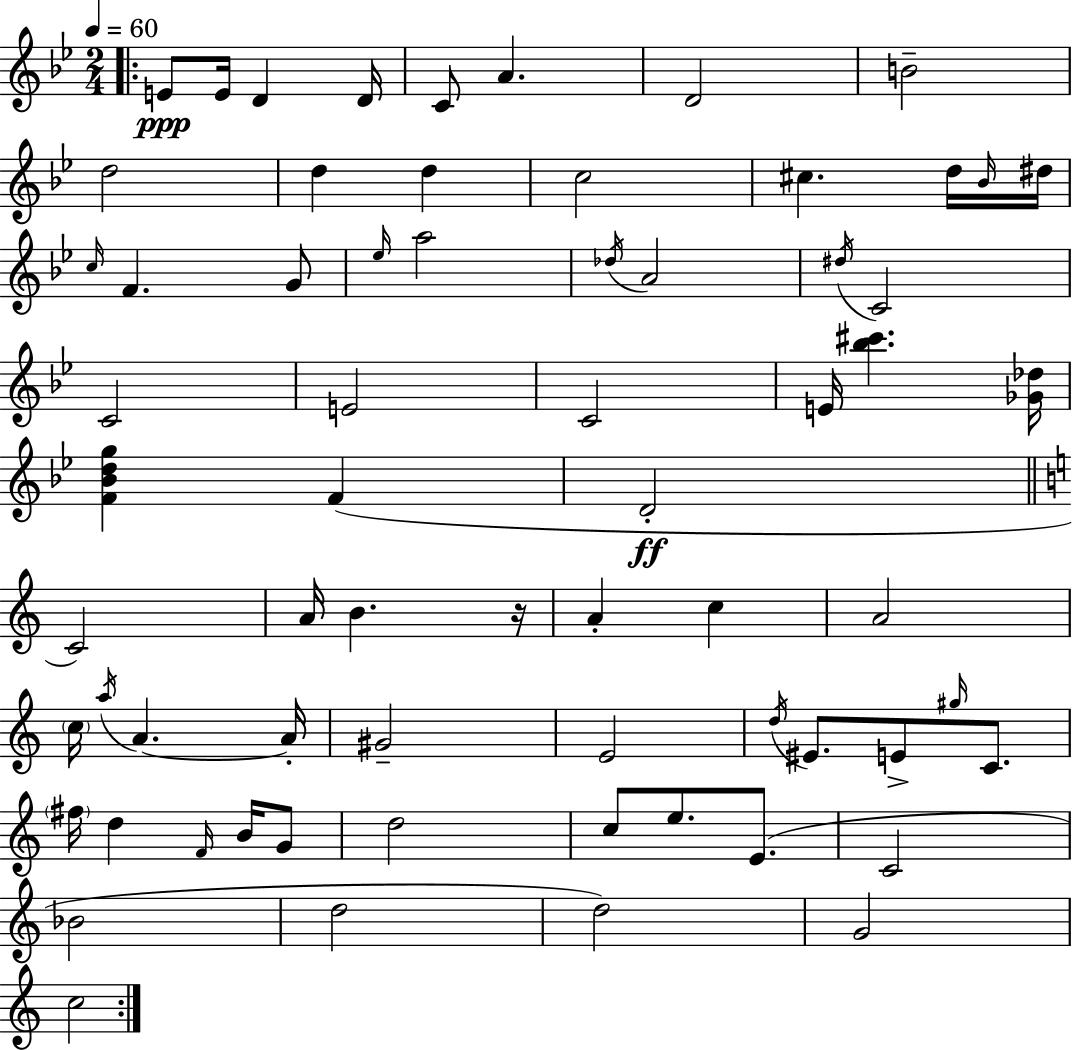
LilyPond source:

{
  \clef treble
  \numericTimeSignature
  \time 2/4
  \key bes \major
  \tempo 4 = 60
  \repeat volta 2 { \bar ".|:" e'8\ppp e'16 d'4 d'16 | c'8 a'4. | d'2 | b'2-- | \break d''2 | d''4 d''4 | c''2 | cis''4. d''16 \grace { bes'16 } dis''16 | \break \grace { c''16 } f'4. g'8 | \grace { ees''16 } a''2 | \acciaccatura { des''16 } a'2 | \acciaccatura { dis''16 } c'2 | \break c'2 | e'2 | c'2 | e'16 <bes'' cis'''>4. <ges' des''>16 | \break <f' bes' d'' g''>4 f'4( | d'2-.\ff | \bar "||" \break \key a \minor c'2) | a'16 b'4. r16 | a'4-. c''4 | a'2 | \break \parenthesize c''16 \acciaccatura { a''16 } a'4.~ a'16-. | gis'2-- | e'2 | \acciaccatura { d''16 } eis'8. e'8-> \grace { gis''16 } c'8. | \break \parenthesize fis''16 d''4 \grace { f'16 } b'16 g'8 | d''2 | c''8 e''8. e'8.( | c'2 | \break bes'2 | d''2 | d''2) | g'2 | \break c''2 | }
}